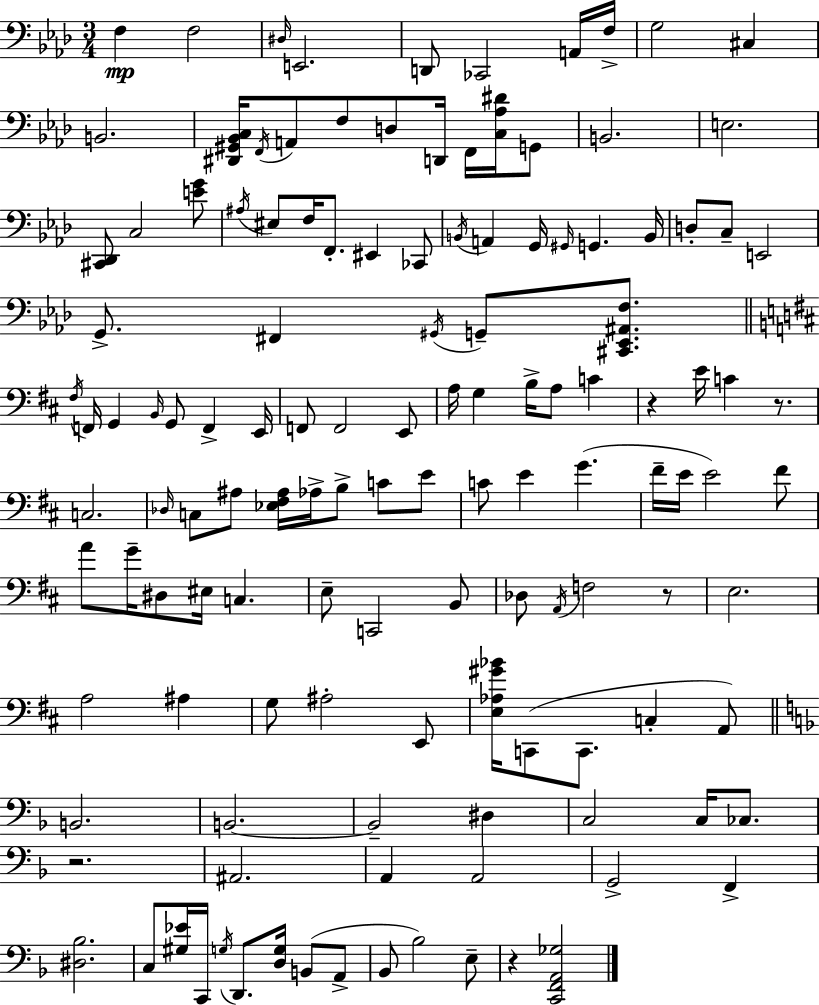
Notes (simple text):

F3/q F3/h {D#3/s} E2/h. D2/e Cb2/h A2/s F3/s G3/h C#3/q B2/h. [D#2,G#2,Bb2,C3]/s {F2/s} A2/e F3/e D3/e D2/s F2/s [C3,Ab3,D#4]/s G2/e B2/h. E3/h. [C#2,Db2]/e C3/h [E4,G4]/e {A#3/s} E#3/e F3/s F2/e. E#2/q Cb2/e {B2/s} A2/q G2/s {G#2/s} G2/q. B2/s D3/e C3/e E2/h G2/e. F#2/q {G#2/s} G2/e [C#2,Eb2,A#2,F3]/e. {F#3/s} F2/s G2/q {B2/s} G2/e F2/q E2/s F2/e F2/h E2/e A3/s G3/q B3/s A3/e C4/q R/q E4/s C4/q R/e. C3/h. {Db3/s} C3/e A#3/e [Eb3,F#3,A#3]/s Ab3/s B3/e C4/e E4/e C4/e E4/q G4/q. F#4/s E4/s E4/h F#4/e A4/e G4/s D#3/e E#3/s C3/q. E3/e C2/h B2/e Db3/e {A2/s} F3/h R/e E3/h. A3/h A#3/q G3/e A#3/h E2/e [E3,Ab3,G#4,Bb4]/s C2/e C2/e. C3/q A2/e B2/h. B2/h. B2/h D#3/q C3/h C3/s Cb3/e. R/h. A#2/h. A2/q A2/h G2/h F2/q [D#3,Bb3]/h. C3/e [G#3,Eb4]/s C2/s {G3/s} D2/e. [D3,G3]/s B2/e A2/e Bb2/e Bb3/h E3/e R/q [C2,F2,A2,Gb3]/h